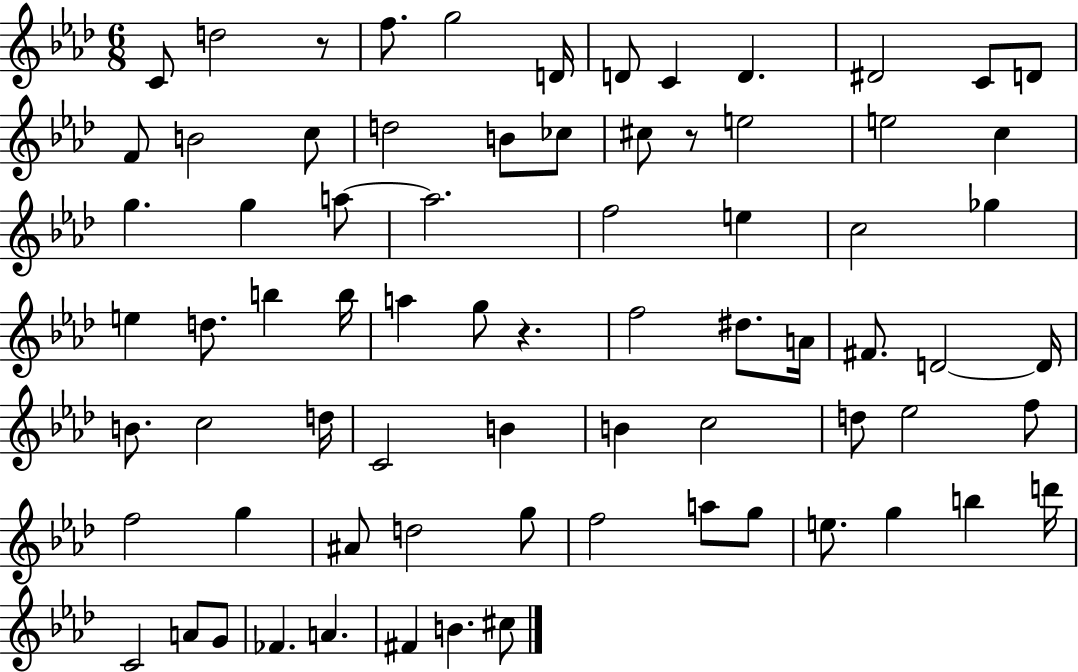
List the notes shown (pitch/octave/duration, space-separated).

C4/e D5/h R/e F5/e. G5/h D4/s D4/e C4/q D4/q. D#4/h C4/e D4/e F4/e B4/h C5/e D5/h B4/e Cb5/e C#5/e R/e E5/h E5/h C5/q G5/q. G5/q A5/e A5/h. F5/h E5/q C5/h Gb5/q E5/q D5/e. B5/q B5/s A5/q G5/e R/q. F5/h D#5/e. A4/s F#4/e. D4/h D4/s B4/e. C5/h D5/s C4/h B4/q B4/q C5/h D5/e Eb5/h F5/e F5/h G5/q A#4/e D5/h G5/e F5/h A5/e G5/e E5/e. G5/q B5/q D6/s C4/h A4/e G4/e Fb4/q. A4/q. F#4/q B4/q. C#5/e